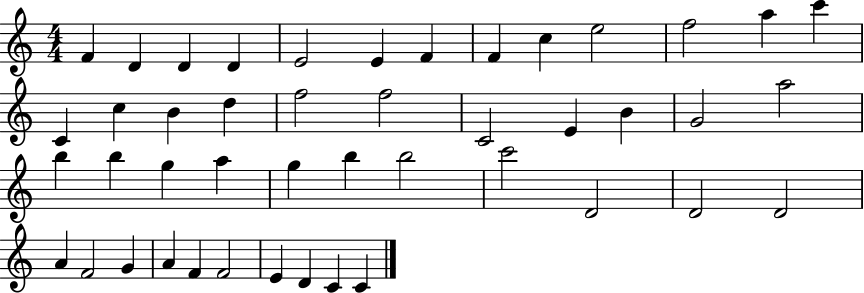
F4/q D4/q D4/q D4/q E4/h E4/q F4/q F4/q C5/q E5/h F5/h A5/q C6/q C4/q C5/q B4/q D5/q F5/h F5/h C4/h E4/q B4/q G4/h A5/h B5/q B5/q G5/q A5/q G5/q B5/q B5/h C6/h D4/h D4/h D4/h A4/q F4/h G4/q A4/q F4/q F4/h E4/q D4/q C4/q C4/q